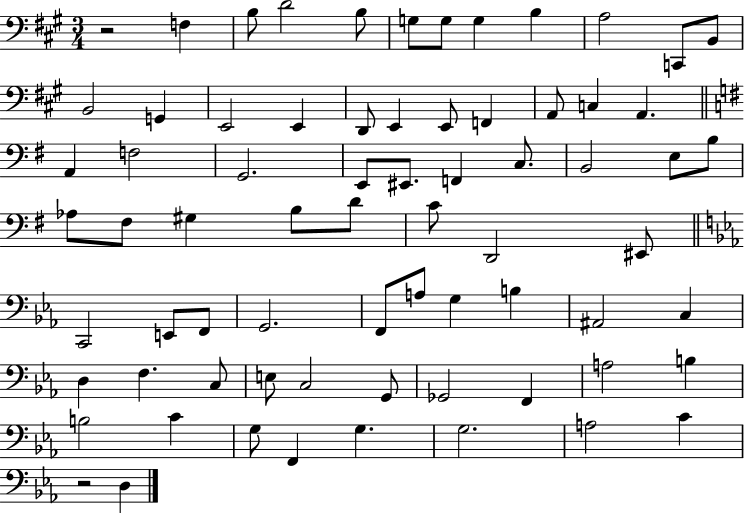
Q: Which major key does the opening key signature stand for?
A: A major